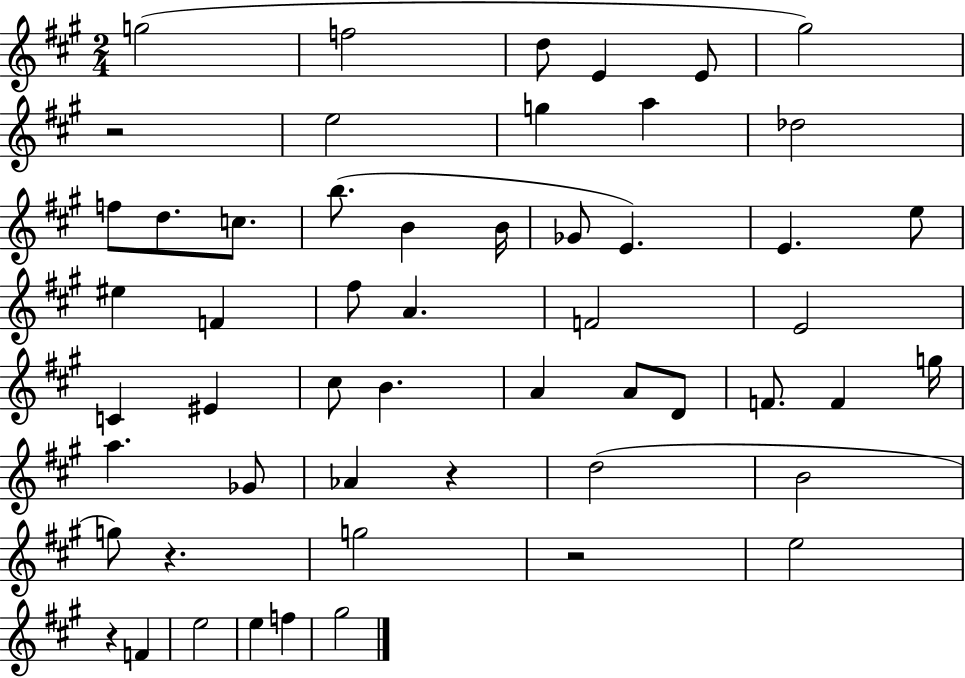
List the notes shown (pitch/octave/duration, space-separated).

G5/h F5/h D5/e E4/q E4/e G#5/h R/h E5/h G5/q A5/q Db5/h F5/e D5/e. C5/e. B5/e. B4/q B4/s Gb4/e E4/q. E4/q. E5/e E#5/q F4/q F#5/e A4/q. F4/h E4/h C4/q E#4/q C#5/e B4/q. A4/q A4/e D4/e F4/e. F4/q G5/s A5/q. Gb4/e Ab4/q R/q D5/h B4/h G5/e R/q. G5/h R/h E5/h R/q F4/q E5/h E5/q F5/q G#5/h